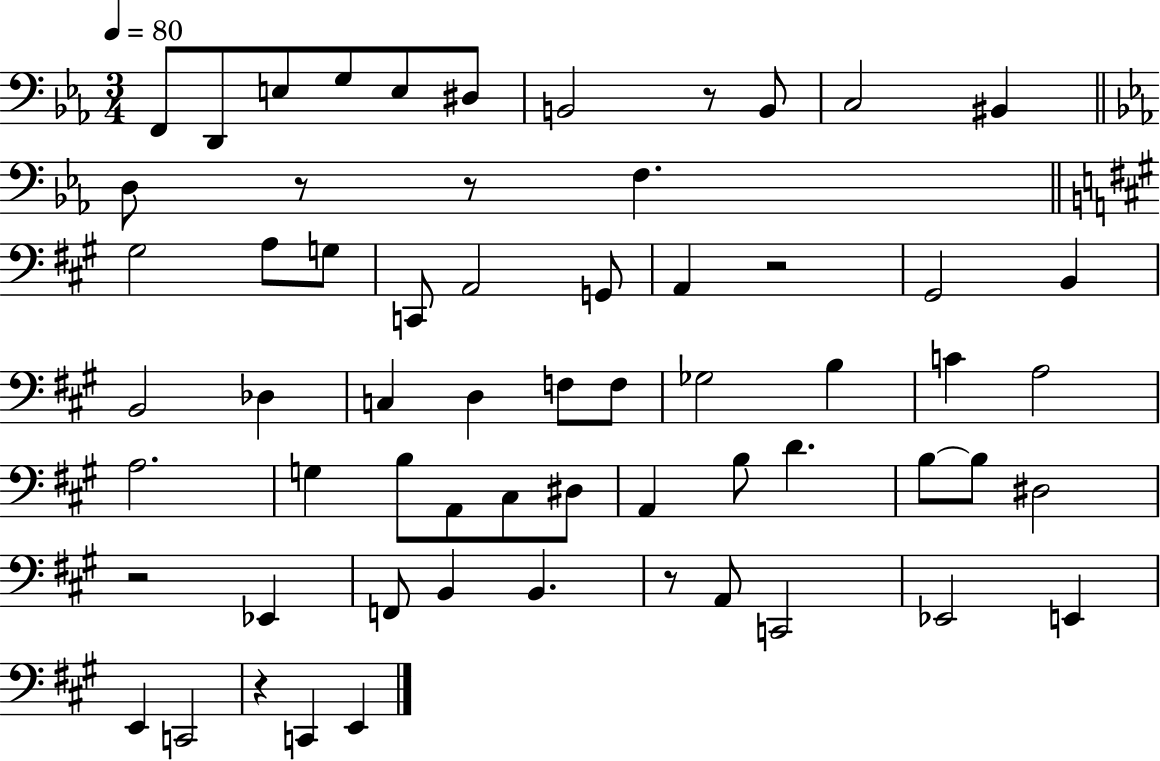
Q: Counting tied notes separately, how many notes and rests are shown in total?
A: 62